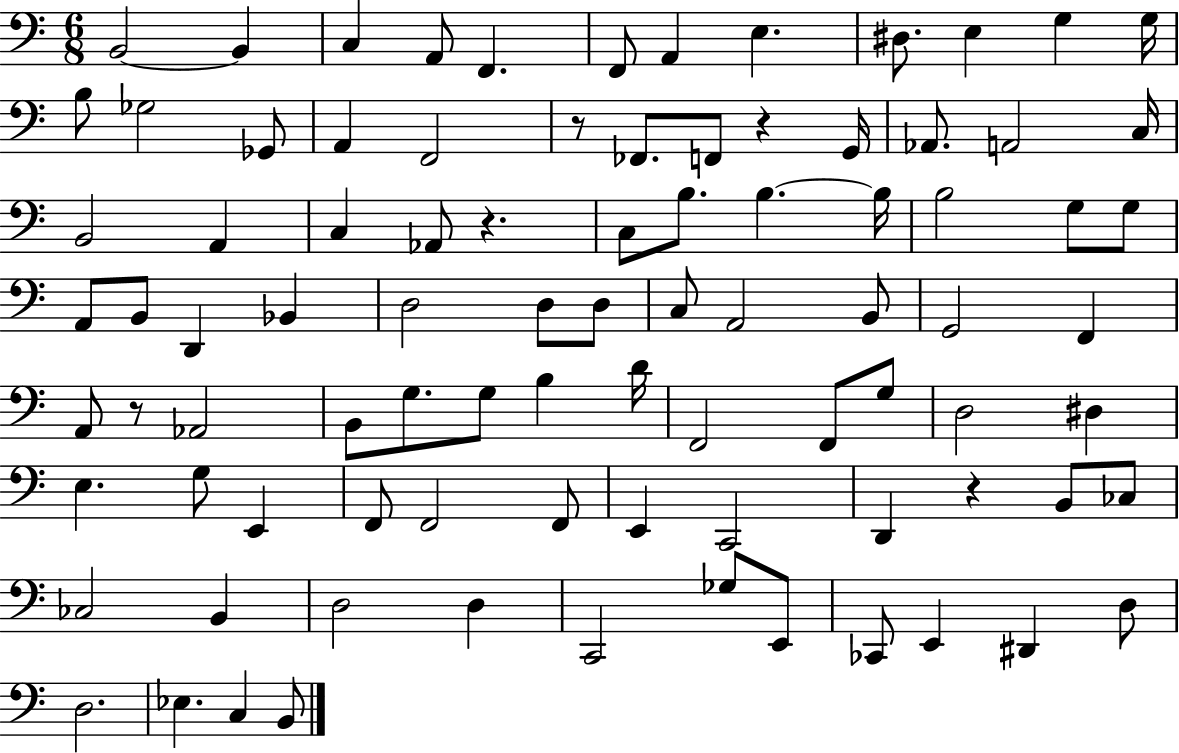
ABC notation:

X:1
T:
M:6/8
L:1/8
K:C clef=bass
B,,4- B,,2 | C,2 A,, F,,3 | F,, A,,2 E,3 | ^D,3/2 E,2 G,2 G,/2 |
B, _G,4 _G,, | A,,2 F,,4 | z _F,,3/2 =F,, z2 G,,/2 | _A,,3/2 =A,,4 C,/2 |
B,,4 A,,2 | C,2 _A,, z3 | C, B,3/2 B,3- B,/2 | B,4 G, G, |
A,, B,, D,,2 _B,,2 | D,4 D, D, | C, A,,4 B,, | G,,4 F,,2 |
A,, z _A,,4 | B,, G,3/2 G, B,2 D/2 | F,,4 F,, G, | D,4 ^D,2 |
E,3 G, E,,2 | F,, F,,4 F,, | E,,2 C,,4 | D,,2 z2 B,, _C, |
_C,4 B,,2 | D,4 D,2 | C,,4 _G, E,, | _C,, E,,2 ^D,,2 =D, |
D,6 | _E,3 C,2 B,, |]